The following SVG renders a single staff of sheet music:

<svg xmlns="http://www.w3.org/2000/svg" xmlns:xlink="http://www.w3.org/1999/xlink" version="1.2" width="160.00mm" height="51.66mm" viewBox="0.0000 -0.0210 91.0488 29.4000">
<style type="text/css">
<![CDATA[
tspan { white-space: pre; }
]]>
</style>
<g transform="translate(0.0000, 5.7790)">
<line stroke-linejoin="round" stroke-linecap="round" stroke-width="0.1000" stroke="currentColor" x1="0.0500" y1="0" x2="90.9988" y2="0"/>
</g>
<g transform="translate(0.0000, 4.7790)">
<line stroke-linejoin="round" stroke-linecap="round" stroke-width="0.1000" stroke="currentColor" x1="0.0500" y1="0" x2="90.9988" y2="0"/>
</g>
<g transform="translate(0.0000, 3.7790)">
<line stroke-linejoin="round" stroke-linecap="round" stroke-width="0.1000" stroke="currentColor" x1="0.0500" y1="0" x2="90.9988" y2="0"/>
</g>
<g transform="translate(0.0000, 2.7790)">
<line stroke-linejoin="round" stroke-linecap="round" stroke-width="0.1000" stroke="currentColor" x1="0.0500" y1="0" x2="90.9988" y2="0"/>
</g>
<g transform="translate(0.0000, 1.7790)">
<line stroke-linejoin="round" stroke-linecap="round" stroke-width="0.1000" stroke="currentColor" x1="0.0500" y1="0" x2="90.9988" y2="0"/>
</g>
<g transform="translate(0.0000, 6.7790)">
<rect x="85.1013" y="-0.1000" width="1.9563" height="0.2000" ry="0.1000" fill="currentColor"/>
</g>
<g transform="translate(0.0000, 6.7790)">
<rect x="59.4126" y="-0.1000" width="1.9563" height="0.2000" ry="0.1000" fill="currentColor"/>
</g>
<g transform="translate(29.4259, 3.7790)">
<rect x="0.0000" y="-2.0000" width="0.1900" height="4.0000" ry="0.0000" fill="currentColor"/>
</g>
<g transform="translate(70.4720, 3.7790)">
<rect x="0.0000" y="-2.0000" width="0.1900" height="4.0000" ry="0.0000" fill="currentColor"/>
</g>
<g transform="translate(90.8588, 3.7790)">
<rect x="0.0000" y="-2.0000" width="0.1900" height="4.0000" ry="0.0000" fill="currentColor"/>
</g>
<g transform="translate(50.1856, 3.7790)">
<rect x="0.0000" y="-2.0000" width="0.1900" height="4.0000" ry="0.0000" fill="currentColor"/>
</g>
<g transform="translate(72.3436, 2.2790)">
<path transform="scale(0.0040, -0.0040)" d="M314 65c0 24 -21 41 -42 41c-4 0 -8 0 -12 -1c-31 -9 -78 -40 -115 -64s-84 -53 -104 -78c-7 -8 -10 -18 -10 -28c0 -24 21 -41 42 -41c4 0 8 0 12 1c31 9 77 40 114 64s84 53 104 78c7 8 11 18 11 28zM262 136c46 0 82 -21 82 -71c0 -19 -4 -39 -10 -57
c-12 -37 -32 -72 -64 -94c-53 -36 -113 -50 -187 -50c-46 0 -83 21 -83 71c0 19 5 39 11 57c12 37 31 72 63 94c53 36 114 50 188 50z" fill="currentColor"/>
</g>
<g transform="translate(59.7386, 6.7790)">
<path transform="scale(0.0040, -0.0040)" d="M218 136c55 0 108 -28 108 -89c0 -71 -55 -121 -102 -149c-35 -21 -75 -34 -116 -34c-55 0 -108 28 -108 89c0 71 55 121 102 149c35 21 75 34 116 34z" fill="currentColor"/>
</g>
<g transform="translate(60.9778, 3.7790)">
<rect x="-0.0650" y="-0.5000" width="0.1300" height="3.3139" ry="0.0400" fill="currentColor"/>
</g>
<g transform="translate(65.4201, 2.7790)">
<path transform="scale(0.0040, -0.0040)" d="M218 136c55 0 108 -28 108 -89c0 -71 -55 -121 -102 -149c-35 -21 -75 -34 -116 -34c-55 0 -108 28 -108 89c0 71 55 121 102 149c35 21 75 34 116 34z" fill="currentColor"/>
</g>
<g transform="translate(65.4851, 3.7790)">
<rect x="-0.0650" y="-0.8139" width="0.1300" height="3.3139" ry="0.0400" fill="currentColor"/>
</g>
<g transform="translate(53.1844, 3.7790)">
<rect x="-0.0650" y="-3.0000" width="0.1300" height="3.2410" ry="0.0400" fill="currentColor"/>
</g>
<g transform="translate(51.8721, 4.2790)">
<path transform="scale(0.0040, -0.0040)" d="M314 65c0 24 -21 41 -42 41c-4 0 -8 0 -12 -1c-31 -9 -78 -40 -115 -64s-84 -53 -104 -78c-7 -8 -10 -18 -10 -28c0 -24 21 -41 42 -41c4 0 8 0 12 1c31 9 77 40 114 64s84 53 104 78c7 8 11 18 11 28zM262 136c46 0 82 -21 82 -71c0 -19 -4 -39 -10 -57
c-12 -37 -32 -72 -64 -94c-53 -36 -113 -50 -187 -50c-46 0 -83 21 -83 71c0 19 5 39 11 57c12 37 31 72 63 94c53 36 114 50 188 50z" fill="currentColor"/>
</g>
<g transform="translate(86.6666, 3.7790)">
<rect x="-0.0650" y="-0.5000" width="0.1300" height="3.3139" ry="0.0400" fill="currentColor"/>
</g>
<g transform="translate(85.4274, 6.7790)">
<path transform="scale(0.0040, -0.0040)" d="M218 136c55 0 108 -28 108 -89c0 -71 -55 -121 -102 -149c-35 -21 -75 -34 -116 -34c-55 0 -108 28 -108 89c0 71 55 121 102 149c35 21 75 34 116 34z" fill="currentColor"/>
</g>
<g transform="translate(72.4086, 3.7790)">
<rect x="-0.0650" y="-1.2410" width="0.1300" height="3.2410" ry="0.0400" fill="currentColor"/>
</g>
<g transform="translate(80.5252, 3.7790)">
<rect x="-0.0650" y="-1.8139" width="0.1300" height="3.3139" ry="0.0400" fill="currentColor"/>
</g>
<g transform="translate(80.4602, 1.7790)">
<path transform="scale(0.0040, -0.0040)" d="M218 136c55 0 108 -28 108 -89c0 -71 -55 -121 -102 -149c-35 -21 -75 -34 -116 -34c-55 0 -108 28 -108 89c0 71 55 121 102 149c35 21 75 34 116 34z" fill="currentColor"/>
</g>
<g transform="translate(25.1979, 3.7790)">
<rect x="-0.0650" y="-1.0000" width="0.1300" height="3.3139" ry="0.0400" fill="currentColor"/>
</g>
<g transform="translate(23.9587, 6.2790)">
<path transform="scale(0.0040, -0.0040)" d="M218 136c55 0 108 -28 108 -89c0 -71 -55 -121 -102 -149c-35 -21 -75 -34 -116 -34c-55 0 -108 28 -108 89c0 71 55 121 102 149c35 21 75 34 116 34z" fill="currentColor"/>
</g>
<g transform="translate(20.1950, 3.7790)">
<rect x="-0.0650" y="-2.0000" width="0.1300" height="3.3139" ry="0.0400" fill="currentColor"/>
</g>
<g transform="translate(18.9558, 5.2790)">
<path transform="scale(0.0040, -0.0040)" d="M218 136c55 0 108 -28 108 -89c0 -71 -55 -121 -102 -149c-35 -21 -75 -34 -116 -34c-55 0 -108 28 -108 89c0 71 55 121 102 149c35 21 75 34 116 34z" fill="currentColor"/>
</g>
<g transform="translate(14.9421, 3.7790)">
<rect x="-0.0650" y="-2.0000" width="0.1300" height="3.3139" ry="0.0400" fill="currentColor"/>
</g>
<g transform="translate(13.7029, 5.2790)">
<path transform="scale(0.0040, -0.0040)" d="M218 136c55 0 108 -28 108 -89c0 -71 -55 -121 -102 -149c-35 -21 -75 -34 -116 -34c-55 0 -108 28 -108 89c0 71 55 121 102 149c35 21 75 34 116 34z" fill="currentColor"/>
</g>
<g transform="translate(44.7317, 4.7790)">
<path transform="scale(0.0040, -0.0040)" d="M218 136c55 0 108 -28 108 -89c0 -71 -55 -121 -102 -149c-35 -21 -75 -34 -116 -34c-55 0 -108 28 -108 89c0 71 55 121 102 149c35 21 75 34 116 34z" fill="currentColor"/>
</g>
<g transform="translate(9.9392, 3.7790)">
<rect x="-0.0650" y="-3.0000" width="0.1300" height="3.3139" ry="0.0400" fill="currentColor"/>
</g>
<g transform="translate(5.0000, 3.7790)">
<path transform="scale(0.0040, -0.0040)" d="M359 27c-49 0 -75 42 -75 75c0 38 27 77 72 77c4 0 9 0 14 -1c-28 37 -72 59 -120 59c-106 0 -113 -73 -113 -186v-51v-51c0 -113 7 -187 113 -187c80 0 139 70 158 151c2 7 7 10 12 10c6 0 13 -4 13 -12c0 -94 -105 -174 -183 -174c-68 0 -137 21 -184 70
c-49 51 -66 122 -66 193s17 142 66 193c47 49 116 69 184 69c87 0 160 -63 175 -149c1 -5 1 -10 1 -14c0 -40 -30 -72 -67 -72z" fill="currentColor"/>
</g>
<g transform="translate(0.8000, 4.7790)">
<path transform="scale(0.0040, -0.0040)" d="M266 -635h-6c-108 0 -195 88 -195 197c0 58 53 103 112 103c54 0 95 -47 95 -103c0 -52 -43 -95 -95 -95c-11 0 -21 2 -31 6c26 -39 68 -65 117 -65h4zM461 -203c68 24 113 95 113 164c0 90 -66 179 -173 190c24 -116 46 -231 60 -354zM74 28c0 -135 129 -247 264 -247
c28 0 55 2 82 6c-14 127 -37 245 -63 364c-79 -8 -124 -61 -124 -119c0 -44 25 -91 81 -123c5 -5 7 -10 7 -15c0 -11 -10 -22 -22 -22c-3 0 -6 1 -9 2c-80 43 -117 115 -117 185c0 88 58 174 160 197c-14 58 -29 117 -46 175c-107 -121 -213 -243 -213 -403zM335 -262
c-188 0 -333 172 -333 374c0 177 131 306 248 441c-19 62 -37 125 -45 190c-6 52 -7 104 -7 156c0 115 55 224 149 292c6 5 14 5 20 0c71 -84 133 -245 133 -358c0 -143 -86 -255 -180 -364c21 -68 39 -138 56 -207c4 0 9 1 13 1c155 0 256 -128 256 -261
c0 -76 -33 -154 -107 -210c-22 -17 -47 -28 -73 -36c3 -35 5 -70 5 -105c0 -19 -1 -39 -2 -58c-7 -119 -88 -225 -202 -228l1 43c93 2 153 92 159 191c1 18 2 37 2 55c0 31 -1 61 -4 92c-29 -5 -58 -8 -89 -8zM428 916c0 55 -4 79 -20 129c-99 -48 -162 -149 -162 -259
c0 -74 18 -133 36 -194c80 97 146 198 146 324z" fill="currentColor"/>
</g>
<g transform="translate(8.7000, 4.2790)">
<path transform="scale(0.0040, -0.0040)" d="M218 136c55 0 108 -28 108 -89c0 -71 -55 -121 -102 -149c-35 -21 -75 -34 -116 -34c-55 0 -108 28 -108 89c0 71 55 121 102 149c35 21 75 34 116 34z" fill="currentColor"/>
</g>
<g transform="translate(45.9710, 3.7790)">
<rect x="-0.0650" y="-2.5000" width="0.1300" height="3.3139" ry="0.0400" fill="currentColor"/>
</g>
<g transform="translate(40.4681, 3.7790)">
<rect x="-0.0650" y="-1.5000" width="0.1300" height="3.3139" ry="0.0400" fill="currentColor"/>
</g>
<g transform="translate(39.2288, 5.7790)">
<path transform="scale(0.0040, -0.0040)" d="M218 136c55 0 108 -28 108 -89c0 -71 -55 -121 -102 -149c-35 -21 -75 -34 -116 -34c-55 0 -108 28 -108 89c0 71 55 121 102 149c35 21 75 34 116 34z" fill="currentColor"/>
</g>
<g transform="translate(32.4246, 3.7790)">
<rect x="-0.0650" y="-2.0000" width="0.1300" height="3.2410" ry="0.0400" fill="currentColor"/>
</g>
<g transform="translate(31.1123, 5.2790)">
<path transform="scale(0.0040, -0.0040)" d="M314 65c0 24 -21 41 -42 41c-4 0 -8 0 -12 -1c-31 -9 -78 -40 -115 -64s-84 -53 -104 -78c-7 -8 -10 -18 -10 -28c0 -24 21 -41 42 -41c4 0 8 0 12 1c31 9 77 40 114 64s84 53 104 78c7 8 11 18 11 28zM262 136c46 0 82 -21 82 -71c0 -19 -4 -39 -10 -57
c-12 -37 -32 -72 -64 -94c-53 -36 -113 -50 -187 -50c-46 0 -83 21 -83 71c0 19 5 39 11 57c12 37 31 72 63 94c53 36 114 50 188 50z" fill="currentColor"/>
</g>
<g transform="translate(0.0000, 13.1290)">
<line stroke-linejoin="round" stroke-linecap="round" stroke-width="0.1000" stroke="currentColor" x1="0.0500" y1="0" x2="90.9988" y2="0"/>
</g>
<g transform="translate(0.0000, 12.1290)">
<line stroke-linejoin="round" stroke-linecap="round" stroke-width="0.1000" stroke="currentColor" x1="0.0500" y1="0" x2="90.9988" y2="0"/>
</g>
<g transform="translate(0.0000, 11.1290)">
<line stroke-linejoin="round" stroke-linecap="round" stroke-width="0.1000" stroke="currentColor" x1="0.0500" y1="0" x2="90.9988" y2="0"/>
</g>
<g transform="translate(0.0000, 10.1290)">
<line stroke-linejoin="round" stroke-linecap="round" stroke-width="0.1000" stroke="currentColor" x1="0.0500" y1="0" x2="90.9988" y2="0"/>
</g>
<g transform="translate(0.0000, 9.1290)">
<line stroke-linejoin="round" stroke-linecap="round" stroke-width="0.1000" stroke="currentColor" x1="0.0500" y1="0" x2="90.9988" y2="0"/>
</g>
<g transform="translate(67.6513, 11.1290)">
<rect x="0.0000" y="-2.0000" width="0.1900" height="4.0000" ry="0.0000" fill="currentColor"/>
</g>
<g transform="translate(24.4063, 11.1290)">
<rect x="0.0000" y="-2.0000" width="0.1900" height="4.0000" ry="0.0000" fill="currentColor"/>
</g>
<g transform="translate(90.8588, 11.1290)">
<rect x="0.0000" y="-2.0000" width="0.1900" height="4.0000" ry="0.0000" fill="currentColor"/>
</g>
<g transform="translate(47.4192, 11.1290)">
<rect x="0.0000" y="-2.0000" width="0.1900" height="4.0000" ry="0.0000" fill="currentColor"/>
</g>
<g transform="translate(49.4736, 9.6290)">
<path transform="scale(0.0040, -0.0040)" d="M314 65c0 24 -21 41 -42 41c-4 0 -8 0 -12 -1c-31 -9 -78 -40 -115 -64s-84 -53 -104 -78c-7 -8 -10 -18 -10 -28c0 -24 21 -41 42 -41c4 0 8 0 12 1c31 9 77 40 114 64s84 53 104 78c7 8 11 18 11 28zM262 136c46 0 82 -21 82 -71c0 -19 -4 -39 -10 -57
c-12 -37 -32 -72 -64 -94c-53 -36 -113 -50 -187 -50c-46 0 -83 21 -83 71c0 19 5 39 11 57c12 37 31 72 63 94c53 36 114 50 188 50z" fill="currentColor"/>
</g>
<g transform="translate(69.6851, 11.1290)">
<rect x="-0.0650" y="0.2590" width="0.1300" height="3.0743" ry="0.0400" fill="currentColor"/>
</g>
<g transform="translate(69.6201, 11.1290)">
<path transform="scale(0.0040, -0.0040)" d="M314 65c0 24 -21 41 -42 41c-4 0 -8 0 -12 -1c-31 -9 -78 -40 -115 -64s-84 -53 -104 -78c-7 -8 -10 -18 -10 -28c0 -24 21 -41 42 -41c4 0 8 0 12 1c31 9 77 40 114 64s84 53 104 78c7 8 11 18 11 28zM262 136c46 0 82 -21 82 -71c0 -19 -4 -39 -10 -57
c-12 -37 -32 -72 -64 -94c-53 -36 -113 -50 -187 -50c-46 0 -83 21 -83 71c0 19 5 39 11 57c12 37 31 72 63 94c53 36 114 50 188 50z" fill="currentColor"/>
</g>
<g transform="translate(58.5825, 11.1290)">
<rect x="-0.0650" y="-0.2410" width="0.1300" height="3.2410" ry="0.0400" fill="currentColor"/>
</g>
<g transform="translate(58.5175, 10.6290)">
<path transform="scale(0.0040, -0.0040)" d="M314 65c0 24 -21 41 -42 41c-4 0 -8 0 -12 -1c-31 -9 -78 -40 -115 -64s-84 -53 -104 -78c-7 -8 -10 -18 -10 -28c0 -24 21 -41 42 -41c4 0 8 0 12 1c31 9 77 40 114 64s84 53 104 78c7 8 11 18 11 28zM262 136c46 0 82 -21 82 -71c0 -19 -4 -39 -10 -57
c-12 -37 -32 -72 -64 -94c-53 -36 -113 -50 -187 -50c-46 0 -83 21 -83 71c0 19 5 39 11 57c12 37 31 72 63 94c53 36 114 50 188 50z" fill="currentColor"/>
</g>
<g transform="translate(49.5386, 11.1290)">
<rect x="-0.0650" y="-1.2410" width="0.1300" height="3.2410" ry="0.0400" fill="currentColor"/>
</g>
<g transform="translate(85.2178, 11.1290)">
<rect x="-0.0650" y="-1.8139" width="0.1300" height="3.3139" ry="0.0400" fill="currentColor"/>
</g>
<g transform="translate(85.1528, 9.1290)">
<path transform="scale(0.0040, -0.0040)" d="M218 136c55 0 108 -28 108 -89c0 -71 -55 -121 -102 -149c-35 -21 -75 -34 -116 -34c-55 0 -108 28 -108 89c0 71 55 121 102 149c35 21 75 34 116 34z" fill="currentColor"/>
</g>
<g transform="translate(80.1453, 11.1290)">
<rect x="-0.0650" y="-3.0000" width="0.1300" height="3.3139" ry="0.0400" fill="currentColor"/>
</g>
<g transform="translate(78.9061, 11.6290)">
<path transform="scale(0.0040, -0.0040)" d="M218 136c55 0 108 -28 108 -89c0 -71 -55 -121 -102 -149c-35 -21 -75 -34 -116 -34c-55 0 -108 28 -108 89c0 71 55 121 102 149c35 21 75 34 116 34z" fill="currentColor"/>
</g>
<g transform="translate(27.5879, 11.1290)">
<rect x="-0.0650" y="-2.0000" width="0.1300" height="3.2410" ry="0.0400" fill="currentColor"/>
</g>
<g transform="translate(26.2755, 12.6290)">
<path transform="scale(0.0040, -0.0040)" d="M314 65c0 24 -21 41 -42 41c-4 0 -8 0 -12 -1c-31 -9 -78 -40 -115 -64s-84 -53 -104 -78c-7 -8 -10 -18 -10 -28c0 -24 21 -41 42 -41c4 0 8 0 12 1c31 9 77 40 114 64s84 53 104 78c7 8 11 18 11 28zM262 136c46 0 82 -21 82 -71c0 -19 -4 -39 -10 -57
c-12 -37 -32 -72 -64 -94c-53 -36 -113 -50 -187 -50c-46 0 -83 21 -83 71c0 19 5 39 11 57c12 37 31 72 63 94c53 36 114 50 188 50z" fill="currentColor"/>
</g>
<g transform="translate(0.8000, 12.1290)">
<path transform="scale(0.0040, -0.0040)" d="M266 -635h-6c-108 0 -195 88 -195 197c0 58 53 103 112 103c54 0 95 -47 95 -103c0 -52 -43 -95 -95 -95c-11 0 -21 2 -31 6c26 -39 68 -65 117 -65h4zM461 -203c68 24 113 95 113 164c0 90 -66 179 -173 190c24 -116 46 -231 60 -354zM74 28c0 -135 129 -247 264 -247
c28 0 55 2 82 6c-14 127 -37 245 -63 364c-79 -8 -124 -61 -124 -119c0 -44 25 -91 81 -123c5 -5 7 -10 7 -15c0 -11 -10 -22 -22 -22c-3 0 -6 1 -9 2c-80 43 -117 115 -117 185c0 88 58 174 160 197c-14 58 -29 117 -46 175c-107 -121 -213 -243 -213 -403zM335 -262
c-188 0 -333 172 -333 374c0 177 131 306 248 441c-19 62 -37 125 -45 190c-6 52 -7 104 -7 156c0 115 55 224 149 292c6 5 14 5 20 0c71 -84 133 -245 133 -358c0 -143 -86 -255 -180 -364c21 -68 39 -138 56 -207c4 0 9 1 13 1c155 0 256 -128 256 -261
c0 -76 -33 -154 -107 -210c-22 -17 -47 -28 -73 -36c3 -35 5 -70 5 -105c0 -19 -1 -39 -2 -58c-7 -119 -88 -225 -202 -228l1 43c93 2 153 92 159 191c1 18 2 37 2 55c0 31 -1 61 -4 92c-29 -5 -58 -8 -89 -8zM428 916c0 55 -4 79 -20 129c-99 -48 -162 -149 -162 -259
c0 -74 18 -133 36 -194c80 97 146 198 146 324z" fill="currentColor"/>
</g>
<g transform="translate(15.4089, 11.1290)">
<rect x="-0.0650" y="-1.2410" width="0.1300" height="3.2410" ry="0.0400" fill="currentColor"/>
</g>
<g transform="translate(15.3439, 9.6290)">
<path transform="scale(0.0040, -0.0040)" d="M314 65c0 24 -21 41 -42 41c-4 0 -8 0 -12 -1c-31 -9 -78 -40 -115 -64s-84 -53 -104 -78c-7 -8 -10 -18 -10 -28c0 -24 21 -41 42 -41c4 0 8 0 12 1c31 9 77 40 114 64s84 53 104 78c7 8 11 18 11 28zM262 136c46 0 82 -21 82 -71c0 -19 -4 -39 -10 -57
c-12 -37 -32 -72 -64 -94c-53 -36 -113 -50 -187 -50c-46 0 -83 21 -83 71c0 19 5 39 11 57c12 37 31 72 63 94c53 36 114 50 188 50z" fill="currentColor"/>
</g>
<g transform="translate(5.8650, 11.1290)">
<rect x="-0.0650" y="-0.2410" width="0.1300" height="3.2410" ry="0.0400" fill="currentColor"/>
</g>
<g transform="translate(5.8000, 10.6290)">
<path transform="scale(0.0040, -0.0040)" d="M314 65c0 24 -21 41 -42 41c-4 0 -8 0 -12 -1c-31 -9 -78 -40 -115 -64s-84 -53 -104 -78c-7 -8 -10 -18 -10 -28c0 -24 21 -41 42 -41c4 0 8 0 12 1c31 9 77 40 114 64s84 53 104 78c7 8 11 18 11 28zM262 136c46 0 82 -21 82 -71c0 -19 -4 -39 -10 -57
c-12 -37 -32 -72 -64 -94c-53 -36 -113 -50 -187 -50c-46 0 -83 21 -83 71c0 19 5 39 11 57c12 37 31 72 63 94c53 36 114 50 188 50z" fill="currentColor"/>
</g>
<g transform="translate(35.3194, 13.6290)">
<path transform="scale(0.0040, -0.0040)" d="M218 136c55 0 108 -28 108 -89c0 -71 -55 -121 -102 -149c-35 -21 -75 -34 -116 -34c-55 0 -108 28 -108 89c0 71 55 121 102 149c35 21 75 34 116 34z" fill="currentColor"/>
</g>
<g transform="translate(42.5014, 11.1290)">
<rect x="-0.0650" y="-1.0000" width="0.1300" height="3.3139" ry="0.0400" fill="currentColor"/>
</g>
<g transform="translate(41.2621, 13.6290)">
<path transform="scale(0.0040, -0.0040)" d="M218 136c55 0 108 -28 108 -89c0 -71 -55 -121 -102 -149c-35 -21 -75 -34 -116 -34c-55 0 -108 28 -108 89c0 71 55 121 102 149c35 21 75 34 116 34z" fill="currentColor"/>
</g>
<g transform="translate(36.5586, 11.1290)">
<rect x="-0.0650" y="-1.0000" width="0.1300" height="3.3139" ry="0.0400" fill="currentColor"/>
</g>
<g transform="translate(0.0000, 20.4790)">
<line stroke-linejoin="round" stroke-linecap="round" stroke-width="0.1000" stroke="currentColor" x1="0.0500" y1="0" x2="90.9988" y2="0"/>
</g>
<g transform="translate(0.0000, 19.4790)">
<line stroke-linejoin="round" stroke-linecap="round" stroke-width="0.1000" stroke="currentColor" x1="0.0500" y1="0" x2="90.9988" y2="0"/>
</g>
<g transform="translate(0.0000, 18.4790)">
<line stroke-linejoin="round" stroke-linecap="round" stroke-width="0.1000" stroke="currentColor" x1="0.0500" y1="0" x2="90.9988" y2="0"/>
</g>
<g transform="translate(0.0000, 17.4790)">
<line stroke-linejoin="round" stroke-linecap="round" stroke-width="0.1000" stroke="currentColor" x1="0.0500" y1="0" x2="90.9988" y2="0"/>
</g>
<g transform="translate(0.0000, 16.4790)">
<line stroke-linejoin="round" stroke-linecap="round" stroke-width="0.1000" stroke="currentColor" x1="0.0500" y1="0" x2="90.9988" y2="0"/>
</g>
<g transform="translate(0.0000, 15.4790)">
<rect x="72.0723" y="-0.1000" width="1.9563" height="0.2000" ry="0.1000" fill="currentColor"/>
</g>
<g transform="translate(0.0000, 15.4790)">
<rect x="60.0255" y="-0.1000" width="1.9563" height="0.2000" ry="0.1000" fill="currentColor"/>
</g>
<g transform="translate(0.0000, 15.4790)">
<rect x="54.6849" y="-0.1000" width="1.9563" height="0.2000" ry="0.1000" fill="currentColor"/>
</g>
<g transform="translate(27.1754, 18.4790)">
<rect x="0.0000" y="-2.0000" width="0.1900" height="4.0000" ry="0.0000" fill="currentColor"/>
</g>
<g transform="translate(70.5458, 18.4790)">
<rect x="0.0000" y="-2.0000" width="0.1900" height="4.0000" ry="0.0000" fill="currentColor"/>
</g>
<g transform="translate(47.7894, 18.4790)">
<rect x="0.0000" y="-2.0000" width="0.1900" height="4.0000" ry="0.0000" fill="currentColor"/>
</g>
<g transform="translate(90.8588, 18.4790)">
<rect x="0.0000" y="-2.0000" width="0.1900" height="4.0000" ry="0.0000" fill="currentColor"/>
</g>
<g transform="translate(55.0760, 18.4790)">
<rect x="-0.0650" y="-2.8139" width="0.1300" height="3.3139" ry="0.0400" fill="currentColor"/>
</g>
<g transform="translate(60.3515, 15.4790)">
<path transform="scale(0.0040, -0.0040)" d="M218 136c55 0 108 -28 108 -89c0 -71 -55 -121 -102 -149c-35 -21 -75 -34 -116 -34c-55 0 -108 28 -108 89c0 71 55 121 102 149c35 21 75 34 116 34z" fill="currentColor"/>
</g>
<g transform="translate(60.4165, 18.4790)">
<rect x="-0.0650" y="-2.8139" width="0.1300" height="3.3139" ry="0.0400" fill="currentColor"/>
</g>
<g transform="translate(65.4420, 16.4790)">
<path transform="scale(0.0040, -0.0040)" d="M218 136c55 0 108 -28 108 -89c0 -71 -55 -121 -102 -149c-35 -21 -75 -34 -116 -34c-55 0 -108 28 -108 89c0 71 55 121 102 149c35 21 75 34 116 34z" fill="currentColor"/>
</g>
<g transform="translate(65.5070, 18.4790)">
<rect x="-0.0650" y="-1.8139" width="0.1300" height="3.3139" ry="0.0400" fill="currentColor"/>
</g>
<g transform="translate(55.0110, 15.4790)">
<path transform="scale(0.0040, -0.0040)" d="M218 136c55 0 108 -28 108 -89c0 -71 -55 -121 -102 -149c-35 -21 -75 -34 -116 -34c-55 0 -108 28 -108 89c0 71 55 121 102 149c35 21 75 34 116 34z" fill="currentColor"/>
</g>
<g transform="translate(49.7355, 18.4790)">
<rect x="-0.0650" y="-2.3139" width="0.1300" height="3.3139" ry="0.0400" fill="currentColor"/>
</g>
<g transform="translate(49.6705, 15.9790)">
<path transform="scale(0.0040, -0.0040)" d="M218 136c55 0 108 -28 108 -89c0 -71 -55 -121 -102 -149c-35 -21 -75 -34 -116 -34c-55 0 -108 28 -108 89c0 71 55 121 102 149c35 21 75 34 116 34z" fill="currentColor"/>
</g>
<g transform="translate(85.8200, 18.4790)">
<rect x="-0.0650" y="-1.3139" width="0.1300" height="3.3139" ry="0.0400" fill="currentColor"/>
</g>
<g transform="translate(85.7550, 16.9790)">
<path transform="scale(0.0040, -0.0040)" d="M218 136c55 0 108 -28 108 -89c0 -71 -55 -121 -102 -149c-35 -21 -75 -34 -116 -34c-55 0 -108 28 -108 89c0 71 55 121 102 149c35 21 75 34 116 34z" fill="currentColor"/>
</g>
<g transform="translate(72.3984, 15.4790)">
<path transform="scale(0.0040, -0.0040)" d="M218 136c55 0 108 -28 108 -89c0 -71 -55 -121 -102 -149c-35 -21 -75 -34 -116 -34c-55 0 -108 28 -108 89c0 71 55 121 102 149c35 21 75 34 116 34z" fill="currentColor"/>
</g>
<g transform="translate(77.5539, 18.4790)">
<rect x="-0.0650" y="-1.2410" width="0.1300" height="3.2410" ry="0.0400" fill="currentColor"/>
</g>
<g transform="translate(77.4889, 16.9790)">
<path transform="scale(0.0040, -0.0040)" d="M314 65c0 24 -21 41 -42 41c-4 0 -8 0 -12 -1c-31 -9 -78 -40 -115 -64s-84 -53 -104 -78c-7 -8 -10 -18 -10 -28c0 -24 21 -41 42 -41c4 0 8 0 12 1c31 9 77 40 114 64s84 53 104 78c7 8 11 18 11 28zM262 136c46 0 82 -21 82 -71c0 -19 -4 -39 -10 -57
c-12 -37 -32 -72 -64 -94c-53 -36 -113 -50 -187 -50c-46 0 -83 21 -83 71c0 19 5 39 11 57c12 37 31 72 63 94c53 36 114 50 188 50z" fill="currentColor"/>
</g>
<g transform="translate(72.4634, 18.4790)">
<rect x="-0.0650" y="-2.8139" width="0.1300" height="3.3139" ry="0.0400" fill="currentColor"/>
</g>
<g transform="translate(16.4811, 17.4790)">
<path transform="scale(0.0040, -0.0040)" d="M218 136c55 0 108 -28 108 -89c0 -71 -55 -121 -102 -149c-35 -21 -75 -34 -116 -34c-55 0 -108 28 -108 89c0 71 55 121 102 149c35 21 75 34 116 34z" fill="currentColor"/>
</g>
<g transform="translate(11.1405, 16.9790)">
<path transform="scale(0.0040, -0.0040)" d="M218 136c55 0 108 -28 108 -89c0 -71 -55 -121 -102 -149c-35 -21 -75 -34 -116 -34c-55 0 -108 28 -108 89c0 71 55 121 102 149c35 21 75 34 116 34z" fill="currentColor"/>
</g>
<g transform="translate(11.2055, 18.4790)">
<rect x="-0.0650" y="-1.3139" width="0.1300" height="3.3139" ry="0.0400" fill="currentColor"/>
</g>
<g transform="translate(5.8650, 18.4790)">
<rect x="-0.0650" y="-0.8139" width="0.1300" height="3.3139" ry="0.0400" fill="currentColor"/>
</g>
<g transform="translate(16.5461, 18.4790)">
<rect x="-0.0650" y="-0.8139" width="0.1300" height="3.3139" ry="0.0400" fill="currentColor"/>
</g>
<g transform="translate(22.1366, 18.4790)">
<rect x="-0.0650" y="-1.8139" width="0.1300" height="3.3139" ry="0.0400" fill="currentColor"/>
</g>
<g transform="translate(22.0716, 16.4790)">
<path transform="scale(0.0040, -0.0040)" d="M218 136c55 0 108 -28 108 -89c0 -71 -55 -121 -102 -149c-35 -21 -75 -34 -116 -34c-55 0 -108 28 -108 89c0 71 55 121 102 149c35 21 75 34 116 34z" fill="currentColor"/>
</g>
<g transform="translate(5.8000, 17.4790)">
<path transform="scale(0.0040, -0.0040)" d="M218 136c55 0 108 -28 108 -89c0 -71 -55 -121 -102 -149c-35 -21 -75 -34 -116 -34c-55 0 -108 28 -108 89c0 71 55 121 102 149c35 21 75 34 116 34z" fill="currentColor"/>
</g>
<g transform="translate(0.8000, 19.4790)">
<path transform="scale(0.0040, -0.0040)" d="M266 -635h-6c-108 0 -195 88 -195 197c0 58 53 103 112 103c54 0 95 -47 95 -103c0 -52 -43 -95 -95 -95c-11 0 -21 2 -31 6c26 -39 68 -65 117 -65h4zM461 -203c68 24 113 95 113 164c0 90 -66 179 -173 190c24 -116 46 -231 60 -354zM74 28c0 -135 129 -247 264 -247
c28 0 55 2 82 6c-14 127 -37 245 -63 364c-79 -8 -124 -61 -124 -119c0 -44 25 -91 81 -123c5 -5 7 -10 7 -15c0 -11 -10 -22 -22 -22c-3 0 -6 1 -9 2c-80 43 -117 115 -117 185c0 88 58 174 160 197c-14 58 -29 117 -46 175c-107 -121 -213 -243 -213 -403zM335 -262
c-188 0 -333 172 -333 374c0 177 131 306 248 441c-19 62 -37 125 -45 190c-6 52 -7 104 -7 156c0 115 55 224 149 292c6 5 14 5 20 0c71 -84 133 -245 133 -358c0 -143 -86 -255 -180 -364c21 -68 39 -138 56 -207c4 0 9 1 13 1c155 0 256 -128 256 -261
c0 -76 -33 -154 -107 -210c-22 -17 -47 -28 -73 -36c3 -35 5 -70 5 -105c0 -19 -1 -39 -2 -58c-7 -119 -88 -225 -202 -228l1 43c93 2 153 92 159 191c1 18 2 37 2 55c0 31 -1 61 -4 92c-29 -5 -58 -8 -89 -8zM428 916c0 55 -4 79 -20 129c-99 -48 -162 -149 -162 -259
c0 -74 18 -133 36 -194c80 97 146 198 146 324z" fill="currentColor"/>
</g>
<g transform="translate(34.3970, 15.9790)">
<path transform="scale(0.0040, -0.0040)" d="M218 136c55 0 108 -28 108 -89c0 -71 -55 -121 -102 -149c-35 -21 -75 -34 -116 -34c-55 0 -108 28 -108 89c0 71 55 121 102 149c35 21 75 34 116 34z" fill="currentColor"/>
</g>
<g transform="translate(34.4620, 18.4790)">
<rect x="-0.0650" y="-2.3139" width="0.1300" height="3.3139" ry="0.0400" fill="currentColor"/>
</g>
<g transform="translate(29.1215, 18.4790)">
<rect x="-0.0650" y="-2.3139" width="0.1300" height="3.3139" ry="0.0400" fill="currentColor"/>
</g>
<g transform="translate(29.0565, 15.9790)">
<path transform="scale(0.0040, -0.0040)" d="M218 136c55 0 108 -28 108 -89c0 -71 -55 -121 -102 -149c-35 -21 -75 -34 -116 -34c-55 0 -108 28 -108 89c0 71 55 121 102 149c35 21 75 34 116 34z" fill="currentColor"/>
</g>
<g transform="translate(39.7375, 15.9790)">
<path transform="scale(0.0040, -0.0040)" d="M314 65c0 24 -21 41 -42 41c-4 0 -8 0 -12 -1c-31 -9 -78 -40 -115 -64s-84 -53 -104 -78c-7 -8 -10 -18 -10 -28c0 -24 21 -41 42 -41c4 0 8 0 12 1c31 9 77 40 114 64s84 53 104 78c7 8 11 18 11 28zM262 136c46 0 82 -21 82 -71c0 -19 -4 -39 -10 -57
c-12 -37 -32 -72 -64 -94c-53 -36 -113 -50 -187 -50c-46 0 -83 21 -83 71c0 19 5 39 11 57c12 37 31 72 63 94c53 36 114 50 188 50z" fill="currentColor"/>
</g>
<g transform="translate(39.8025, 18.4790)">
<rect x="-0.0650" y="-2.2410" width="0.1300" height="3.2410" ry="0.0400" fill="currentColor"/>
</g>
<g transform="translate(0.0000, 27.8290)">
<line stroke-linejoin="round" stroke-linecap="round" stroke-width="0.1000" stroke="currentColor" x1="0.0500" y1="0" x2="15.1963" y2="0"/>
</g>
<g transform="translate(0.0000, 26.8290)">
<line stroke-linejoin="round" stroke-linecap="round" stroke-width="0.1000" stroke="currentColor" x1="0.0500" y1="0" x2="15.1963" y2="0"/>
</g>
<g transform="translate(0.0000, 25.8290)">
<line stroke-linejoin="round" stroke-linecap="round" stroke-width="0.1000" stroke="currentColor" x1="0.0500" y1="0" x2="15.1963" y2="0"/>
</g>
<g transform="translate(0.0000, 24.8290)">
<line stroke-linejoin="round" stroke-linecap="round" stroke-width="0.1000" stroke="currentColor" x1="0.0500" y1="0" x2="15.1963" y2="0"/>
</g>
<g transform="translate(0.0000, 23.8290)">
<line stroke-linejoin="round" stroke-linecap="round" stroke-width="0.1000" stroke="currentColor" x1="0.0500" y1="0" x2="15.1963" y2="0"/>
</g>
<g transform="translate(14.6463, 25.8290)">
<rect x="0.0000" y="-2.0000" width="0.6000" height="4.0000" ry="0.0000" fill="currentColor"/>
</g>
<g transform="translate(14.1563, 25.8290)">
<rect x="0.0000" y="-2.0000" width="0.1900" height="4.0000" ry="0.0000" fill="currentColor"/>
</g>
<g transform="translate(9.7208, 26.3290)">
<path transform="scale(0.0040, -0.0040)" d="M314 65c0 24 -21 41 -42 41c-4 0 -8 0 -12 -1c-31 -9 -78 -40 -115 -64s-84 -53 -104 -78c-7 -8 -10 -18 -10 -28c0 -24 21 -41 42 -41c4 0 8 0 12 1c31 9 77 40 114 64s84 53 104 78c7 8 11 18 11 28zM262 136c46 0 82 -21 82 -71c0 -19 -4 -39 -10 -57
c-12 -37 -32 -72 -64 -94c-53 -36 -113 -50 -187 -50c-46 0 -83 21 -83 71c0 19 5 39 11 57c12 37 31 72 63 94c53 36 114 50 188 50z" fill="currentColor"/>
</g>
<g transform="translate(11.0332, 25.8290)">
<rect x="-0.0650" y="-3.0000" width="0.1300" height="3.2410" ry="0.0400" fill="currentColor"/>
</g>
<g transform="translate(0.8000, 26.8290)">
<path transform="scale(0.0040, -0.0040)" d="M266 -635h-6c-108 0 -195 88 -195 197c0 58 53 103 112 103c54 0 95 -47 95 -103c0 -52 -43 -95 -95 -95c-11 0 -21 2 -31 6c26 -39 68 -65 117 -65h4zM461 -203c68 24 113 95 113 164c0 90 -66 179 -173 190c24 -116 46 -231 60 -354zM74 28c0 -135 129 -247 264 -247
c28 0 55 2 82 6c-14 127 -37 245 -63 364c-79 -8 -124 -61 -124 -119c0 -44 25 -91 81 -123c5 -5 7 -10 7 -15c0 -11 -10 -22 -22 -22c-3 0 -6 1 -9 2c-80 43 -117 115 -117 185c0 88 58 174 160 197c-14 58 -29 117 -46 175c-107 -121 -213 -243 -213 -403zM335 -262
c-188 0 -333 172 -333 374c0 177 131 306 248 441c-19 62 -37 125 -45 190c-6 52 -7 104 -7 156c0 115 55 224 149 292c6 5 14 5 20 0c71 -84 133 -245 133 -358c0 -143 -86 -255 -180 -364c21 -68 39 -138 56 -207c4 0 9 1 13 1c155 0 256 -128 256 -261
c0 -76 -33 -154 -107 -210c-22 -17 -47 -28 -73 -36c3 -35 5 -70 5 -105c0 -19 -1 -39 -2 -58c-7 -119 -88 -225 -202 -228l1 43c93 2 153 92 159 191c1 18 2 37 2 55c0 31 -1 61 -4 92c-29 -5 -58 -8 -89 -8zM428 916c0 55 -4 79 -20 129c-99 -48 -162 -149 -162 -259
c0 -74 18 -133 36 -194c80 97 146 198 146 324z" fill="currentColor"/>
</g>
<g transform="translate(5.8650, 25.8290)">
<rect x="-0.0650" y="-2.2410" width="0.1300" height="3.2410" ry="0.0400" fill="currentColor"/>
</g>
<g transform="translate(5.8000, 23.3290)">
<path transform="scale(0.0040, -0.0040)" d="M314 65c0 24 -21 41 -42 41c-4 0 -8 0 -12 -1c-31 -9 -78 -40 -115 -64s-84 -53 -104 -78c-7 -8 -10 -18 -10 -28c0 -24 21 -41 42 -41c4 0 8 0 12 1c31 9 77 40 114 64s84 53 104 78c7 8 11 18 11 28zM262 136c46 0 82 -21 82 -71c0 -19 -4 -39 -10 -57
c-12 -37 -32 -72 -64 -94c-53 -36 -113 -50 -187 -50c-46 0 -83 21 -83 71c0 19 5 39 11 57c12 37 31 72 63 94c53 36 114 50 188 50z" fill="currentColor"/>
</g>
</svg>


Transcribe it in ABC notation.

X:1
T:
M:C
L:1/8
K:C
A2 F2 F2 D2 | F4 E2 G2 | A4 C2 d2 | e4 f2 C2 |
c4 e4 | F4 D2 D2 | e4 c4 | B4 A2 f2 |
d2 e2 d2 f2 | g2 g2 g4 | g2 a2 a2 f2 | a2 e4 e2 |
g4 A4 |]